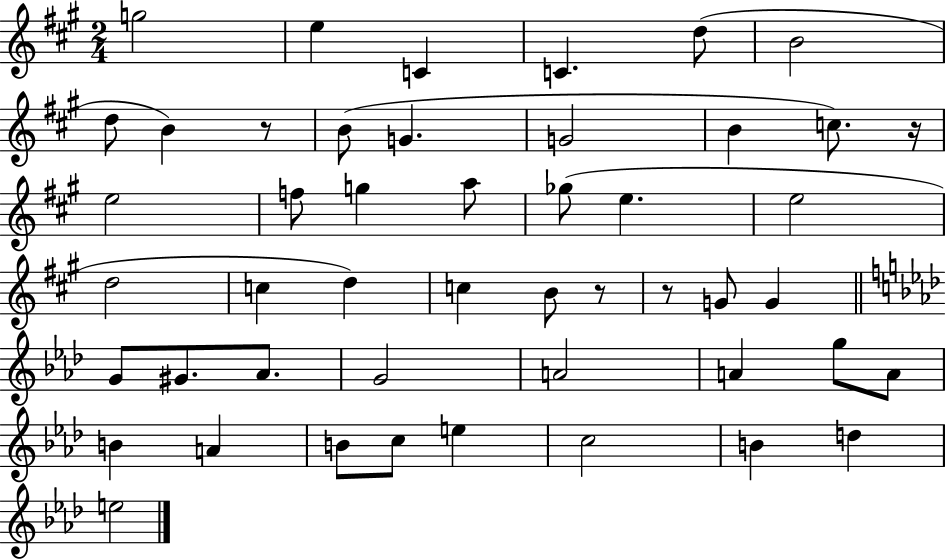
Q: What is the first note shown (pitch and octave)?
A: G5